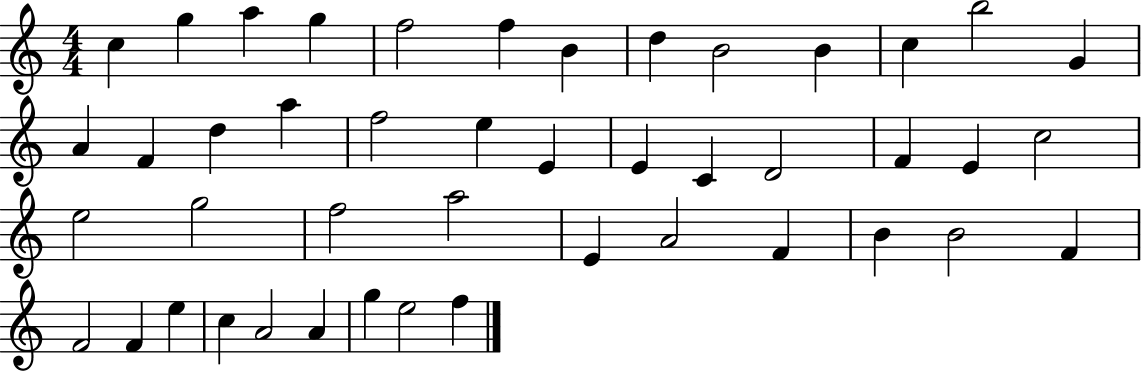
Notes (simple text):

C5/q G5/q A5/q G5/q F5/h F5/q B4/q D5/q B4/h B4/q C5/q B5/h G4/q A4/q F4/q D5/q A5/q F5/h E5/q E4/q E4/q C4/q D4/h F4/q E4/q C5/h E5/h G5/h F5/h A5/h E4/q A4/h F4/q B4/q B4/h F4/q F4/h F4/q E5/q C5/q A4/h A4/q G5/q E5/h F5/q